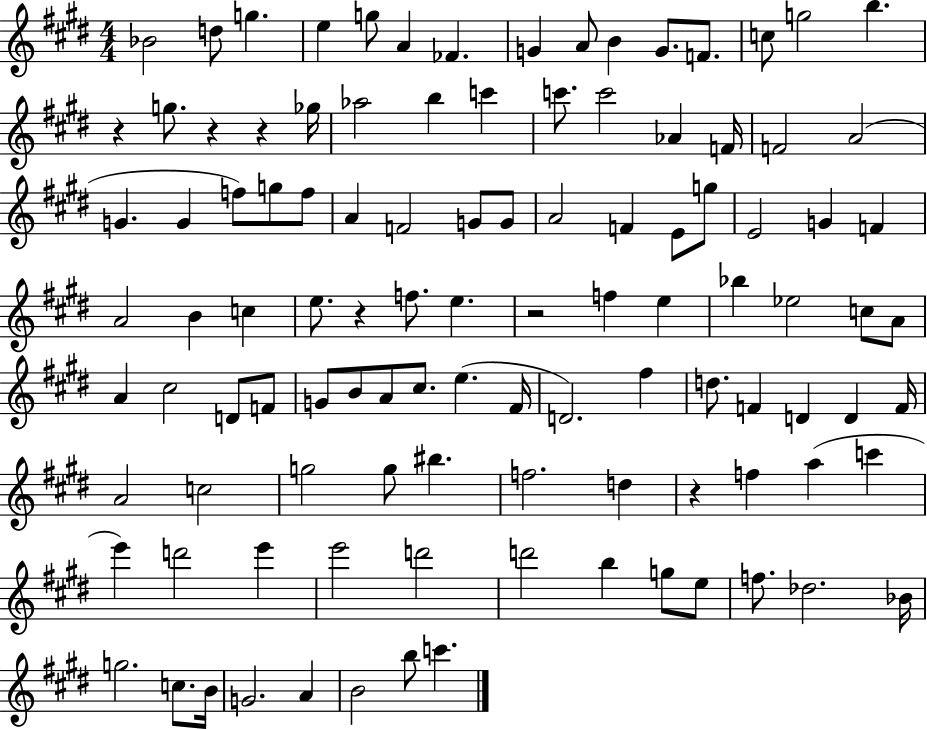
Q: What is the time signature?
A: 4/4